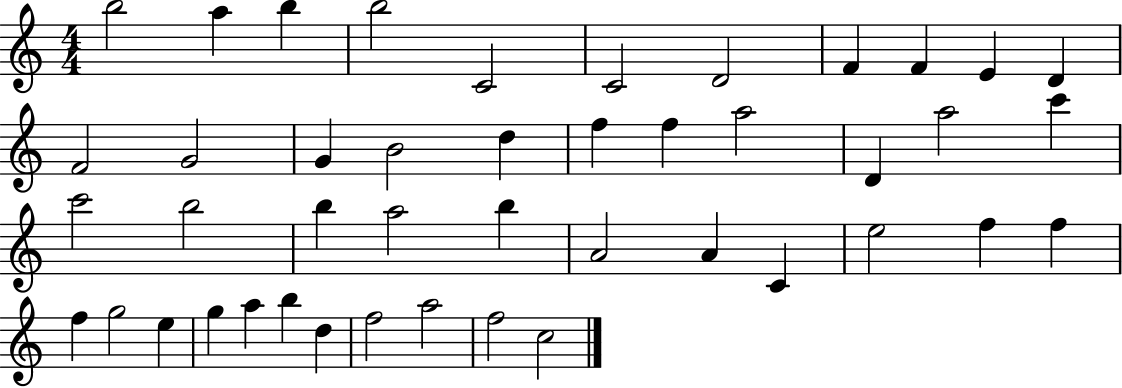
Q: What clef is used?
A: treble